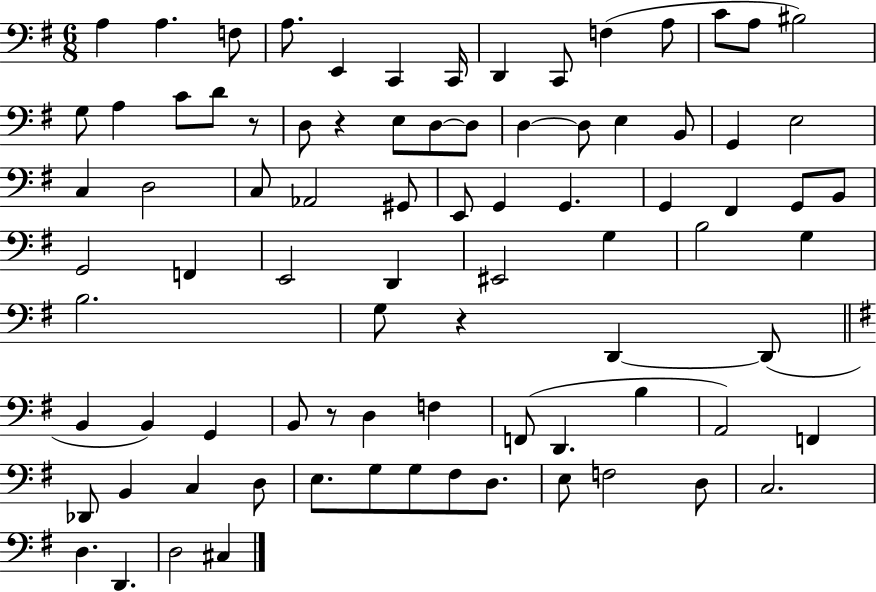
{
  \clef bass
  \numericTimeSignature
  \time 6/8
  \key g \major
  a4 a4. f8 | a8. e,4 c,4 c,16 | d,4 c,8 f4( a8 | c'8 a8 bis2) | \break g8 a4 c'8 d'8 r8 | d8 r4 e8 d8~ d8 | d4~ d8 e4 b,8 | g,4 e2 | \break c4 d2 | c8 aes,2 gis,8 | e,8 g,4 g,4. | g,4 fis,4 g,8 b,8 | \break g,2 f,4 | e,2 d,4 | eis,2 g4 | b2 g4 | \break b2. | g8 r4 d,4~ d,8( | \bar "||" \break \key g \major b,4 b,4) g,4 | b,8 r8 d4 f4 | f,8( d,4. b4 | a,2) f,4 | \break des,8 b,4 c4 d8 | e8. g8 g8 fis8 d8. | e8 f2 d8 | c2. | \break d4. d,4. | d2 cis4 | \bar "|."
}